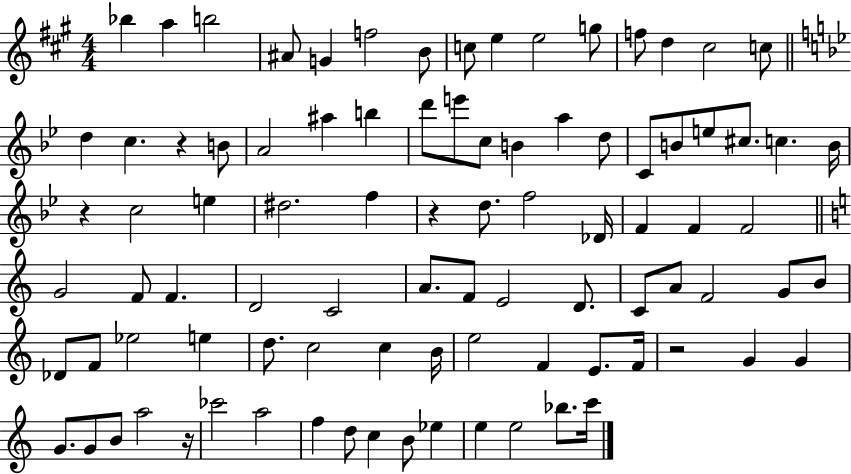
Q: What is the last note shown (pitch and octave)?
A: C6